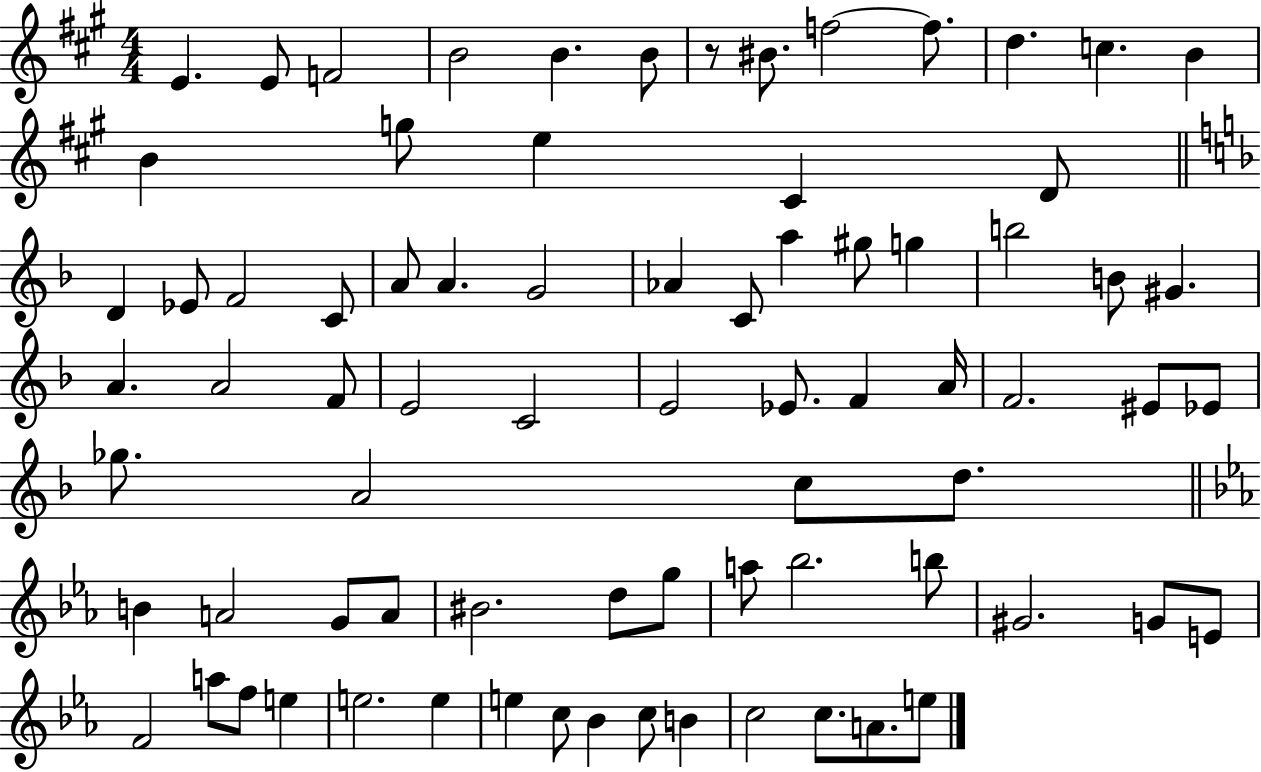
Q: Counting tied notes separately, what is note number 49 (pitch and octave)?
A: B4